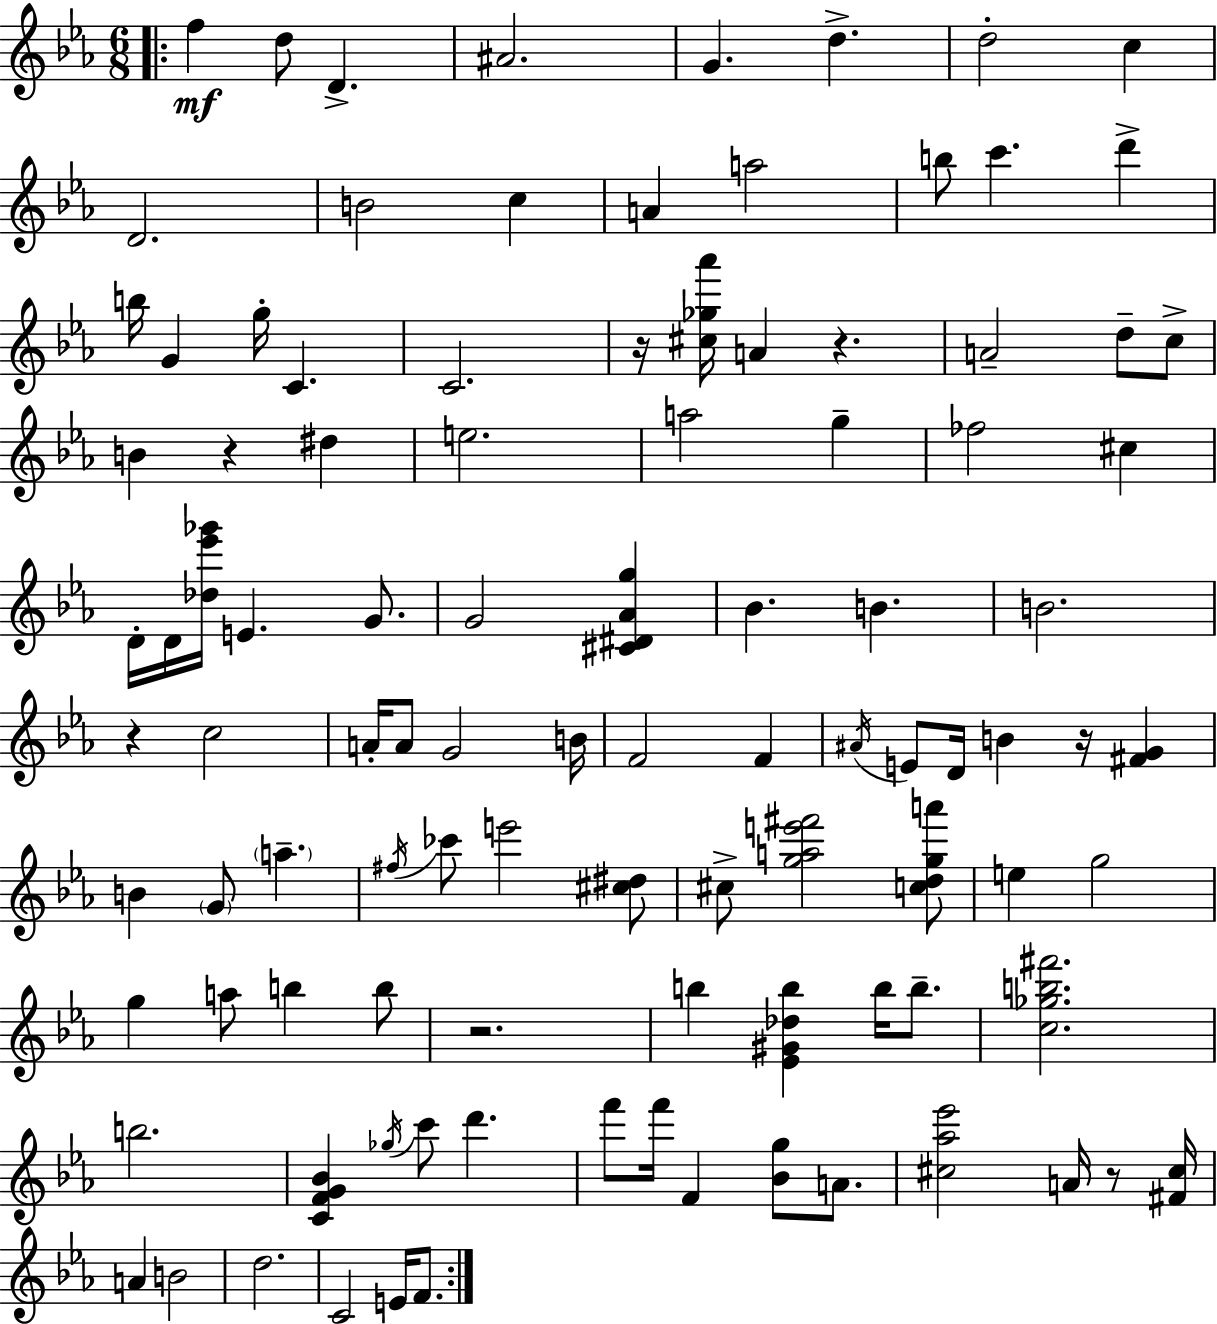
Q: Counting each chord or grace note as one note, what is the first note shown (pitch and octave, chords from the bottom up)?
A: F5